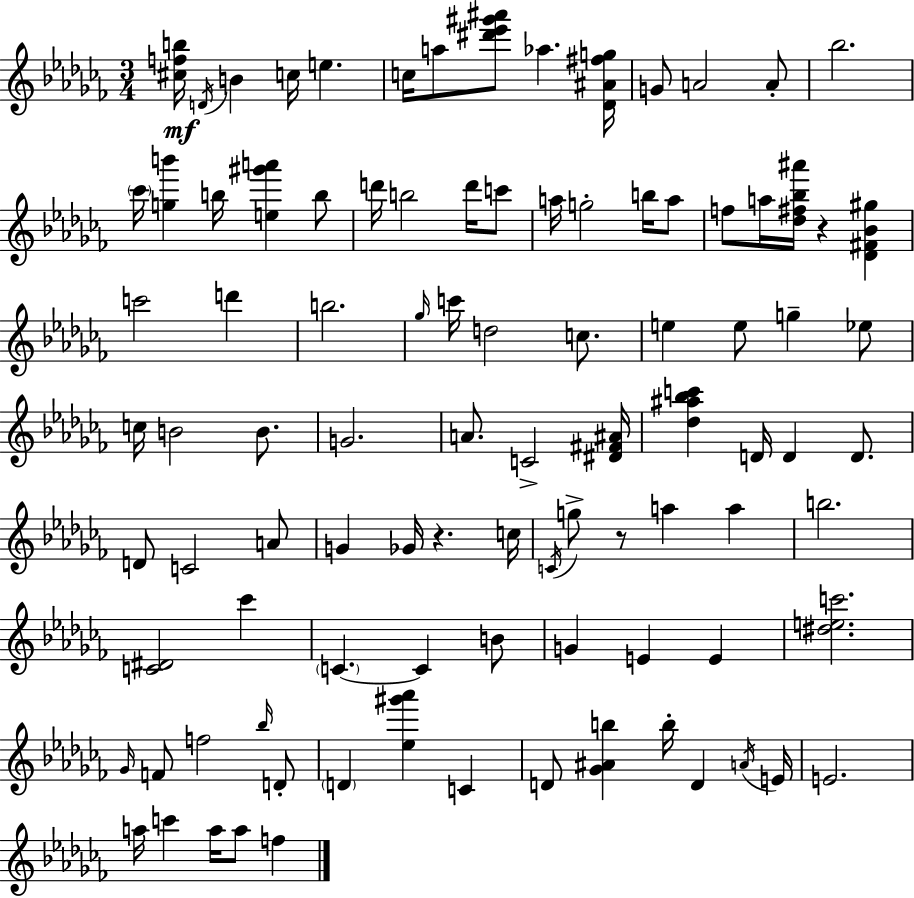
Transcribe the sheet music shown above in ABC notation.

X:1
T:
M:3/4
L:1/8
K:Abm
!mf![^c=f=b]/2 {/=D/2} =B2 =c/2 =e3 | =c/2 =a [^d'e'^g'^a'] _a3 [_D^A^f=g]/2 | =G =A4 .=A | b6 |
c'/2 [=g=b']2 =b/2 [=e^g'=a']2 =b | =d'/2 =b4 =d'/2 =c' | =a/2 .=g4 =b/2 =a | =f =a/2 [d^fb^a']/2 z2 [D^FB^g]2 |
=c'4 =d'2 | =b6 | {g/2} =c'/2 =d4 =c3/2 | =e2 =e !tenuto!=g2 _e |
=c/2 =B4 =B3/2 | =G6 | =A3/2 !accent!=C4 [^D^F^A]/2 | [d^ab=c']2 =D/2 =D2 =D3/2 |
=D =C4 =A | =G2 _G/2 z3 =c/2 | {/=C/2} !accent!=g z =a2 =a2 | =b6 |
[=C^D]4 _c'2 | =C3- =C2 =B | =G2 =E2 =E2 | [^d=e=c']6 |
{G/2} =F =f4 {b/2} .=D | =D2 [e^g'a']2 =C2 | =D [G^A=b]2 .=b/2 =D2 {/=A/2} =E/2 | =E6 |
=a/2 =c'2 =a/2 =a =f2 |]